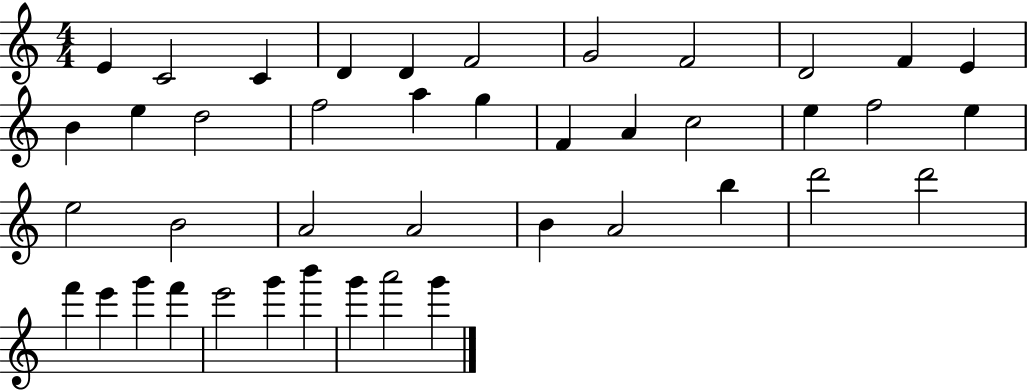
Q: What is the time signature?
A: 4/4